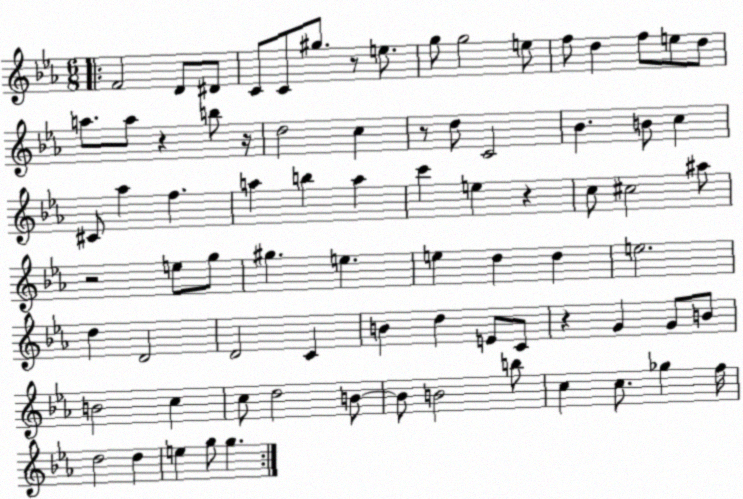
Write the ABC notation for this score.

X:1
T:
M:6/8
L:1/8
K:Eb
|: F4 D ^D | C C ^g3/2 z =e3/2 | g g4 =e | f d2 f =e d |
=a3/2 =a z2 =b z/2 | d4 c2 | z d C4 | B3 =B c2 |
^C a2 f3 | =a2 =b2 =a2 | c'2 =e2 z2 | c ^c4 ^a |
z4 =e g | ^g3 =e3 | =e2 d2 d2 | =e6 |
d2 D4 | D4 C2 | =B2 d2 =E C | z2 G2 G =B |
=B4 c2 | c d4 =B- | =B =B4 =b | c2 c3/2 _g2 f/2 |
d4 d2 | =e2 g g3 :|